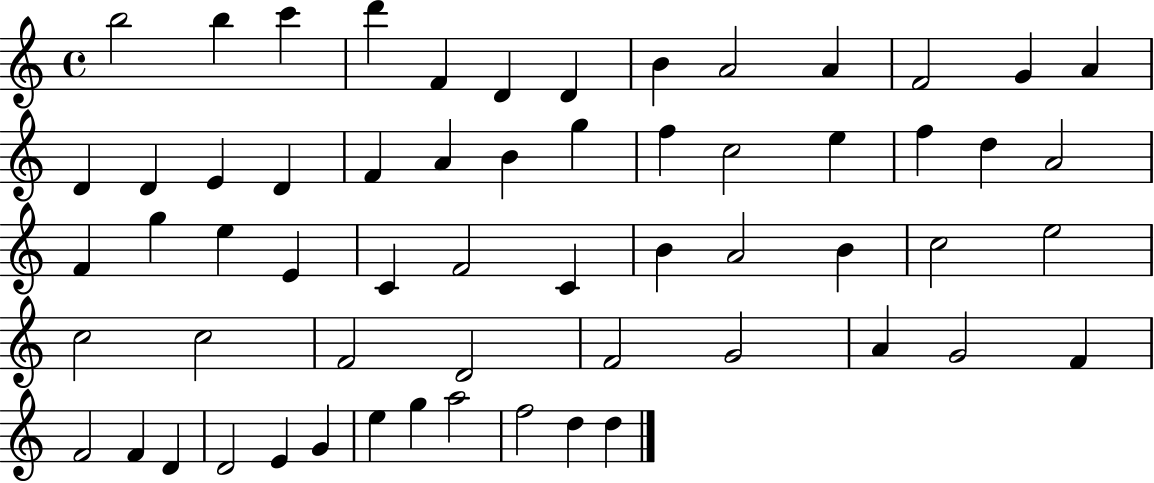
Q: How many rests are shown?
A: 0